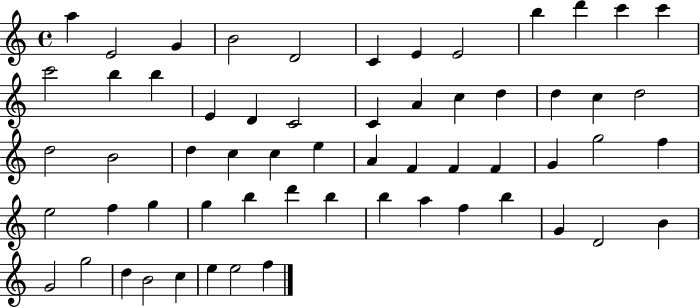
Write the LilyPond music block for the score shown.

{
  \clef treble
  \time 4/4
  \defaultTimeSignature
  \key c \major
  a''4 e'2 g'4 | b'2 d'2 | c'4 e'4 e'2 | b''4 d'''4 c'''4 c'''4 | \break c'''2 b''4 b''4 | e'4 d'4 c'2 | c'4 a'4 c''4 d''4 | d''4 c''4 d''2 | \break d''2 b'2 | d''4 c''4 c''4 e''4 | a'4 f'4 f'4 f'4 | g'4 g''2 f''4 | \break e''2 f''4 g''4 | g''4 b''4 d'''4 b''4 | b''4 a''4 f''4 b''4 | g'4 d'2 b'4 | \break g'2 g''2 | d''4 b'2 c''4 | e''4 e''2 f''4 | \bar "|."
}